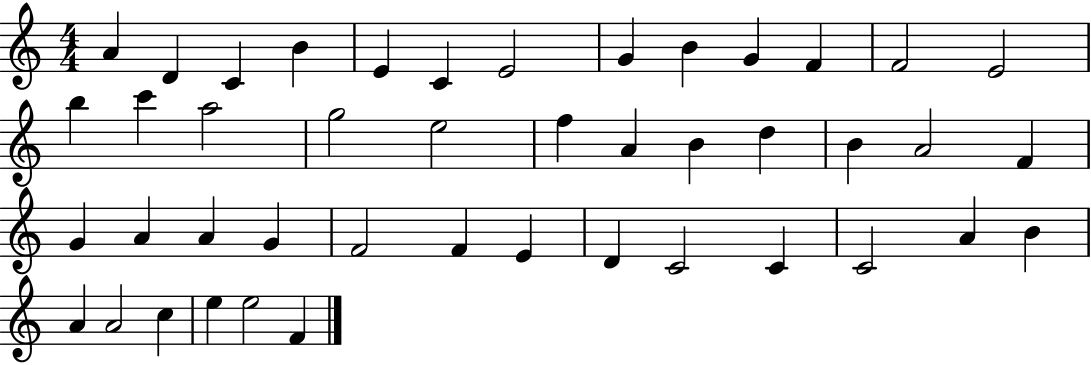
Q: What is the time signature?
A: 4/4